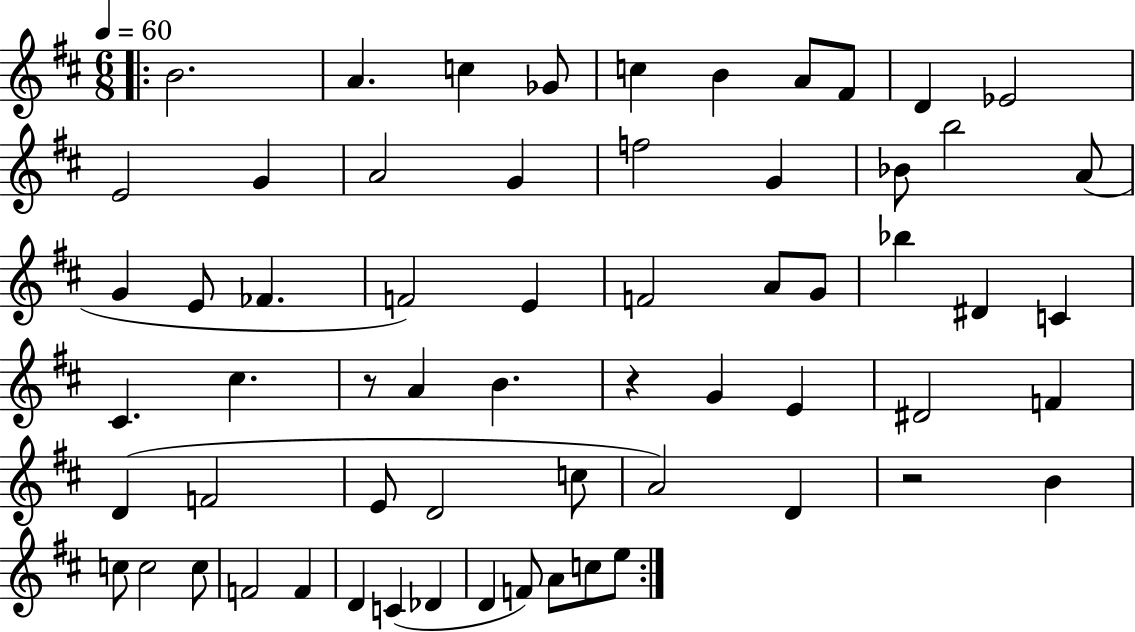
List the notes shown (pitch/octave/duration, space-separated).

B4/h. A4/q. C5/q Gb4/e C5/q B4/q A4/e F#4/e D4/q Eb4/h E4/h G4/q A4/h G4/q F5/h G4/q Bb4/e B5/h A4/e G4/q E4/e Fb4/q. F4/h E4/q F4/h A4/e G4/e Bb5/q D#4/q C4/q C#4/q. C#5/q. R/e A4/q B4/q. R/q G4/q E4/q D#4/h F4/q D4/q F4/h E4/e D4/h C5/e A4/h D4/q R/h B4/q C5/e C5/h C5/e F4/h F4/q D4/q C4/q Db4/q D4/q F4/e A4/e C5/e E5/e